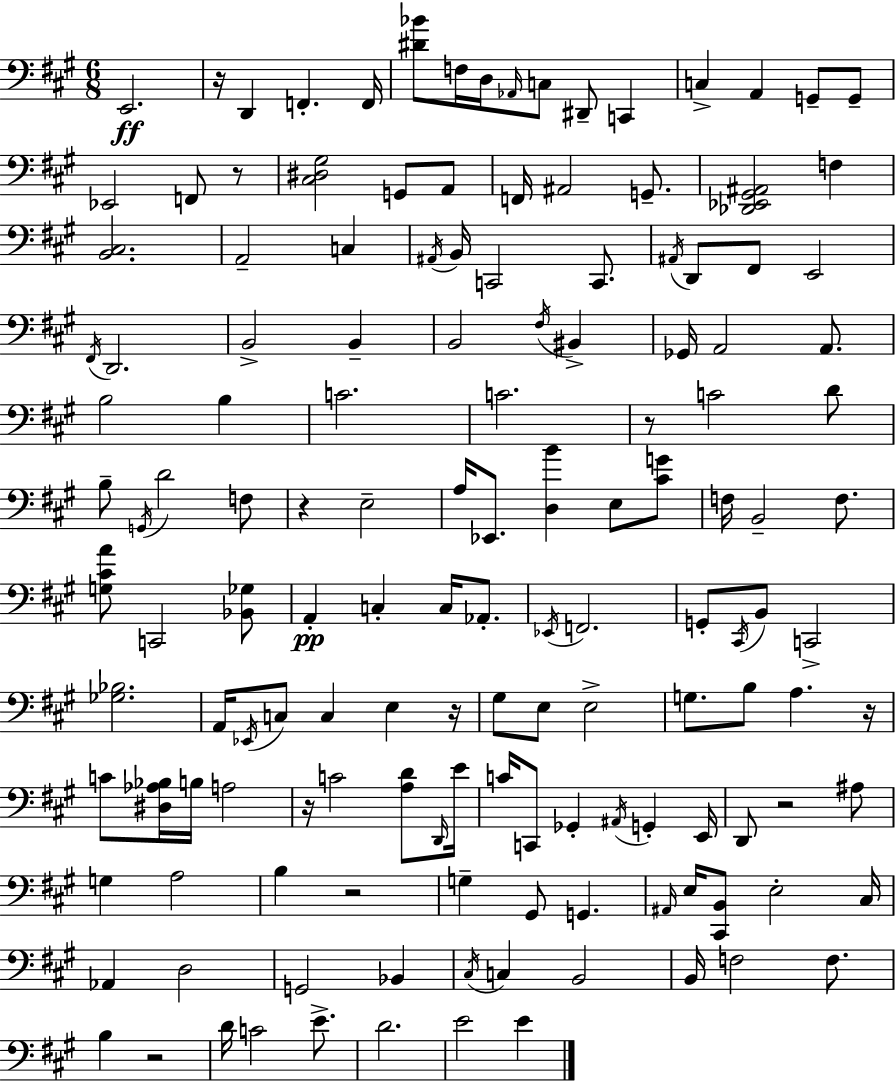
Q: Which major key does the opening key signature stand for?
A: A major